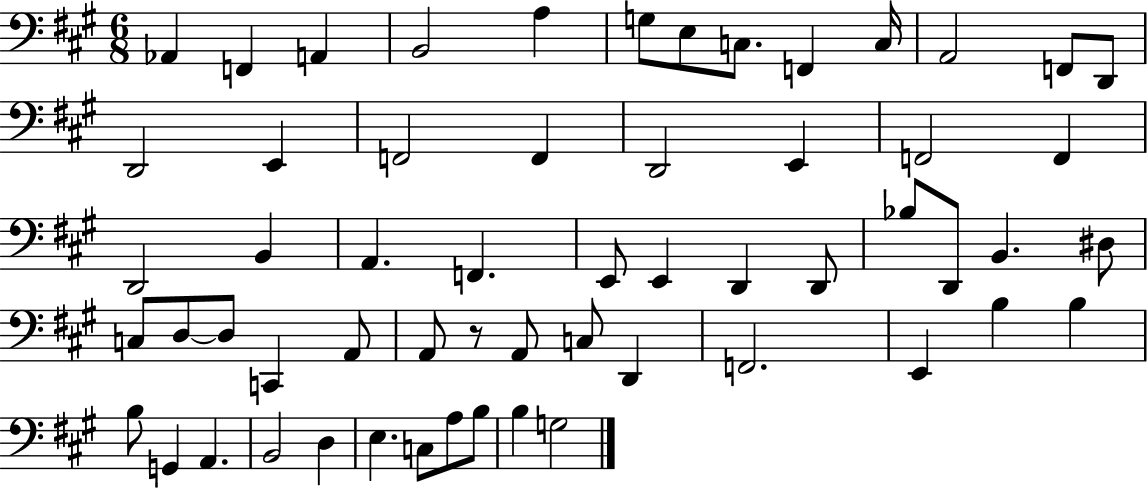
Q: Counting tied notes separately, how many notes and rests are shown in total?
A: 58